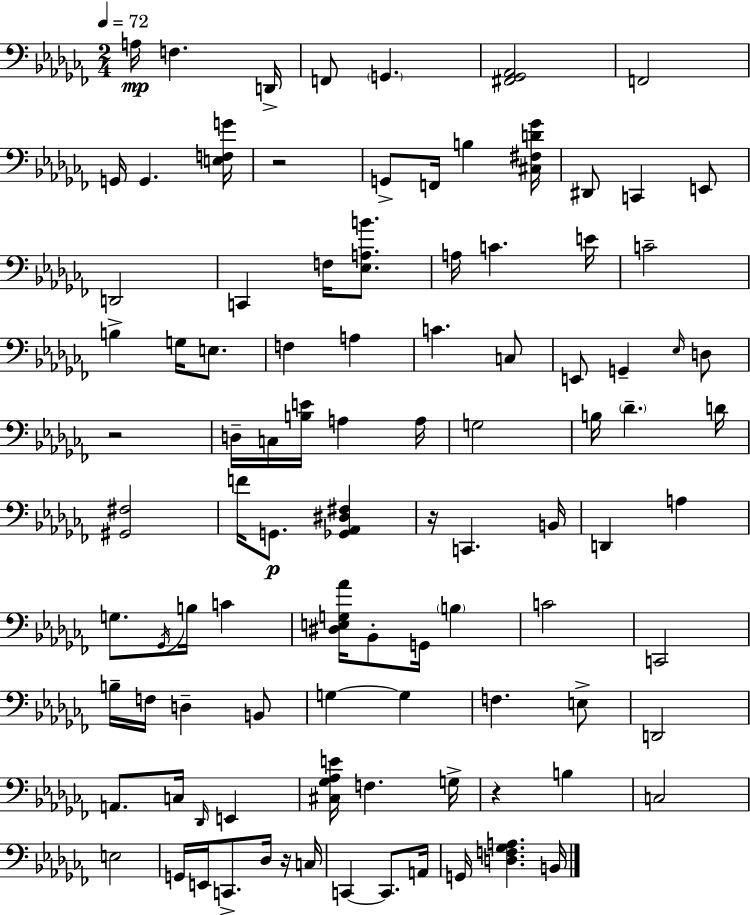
{
  \clef bass
  \numericTimeSignature
  \time 2/4
  \key aes \minor
  \tempo 4 = 72
  a16\mp f4. d,16-> | f,8 \parenthesize g,4. | <fis, ges, aes,>2 | f,2 | \break g,16 g,4. <e f g'>16 | r2 | g,8-> f,16 b4 <cis fis d' ges'>16 | dis,8 c,4 e,8 | \break d,2 | c,4 f16 <ees a b'>8. | a16 c'4. e'16 | c'2-- | \break b4-> g16 e8. | f4 a4 | c'4. c8 | e,8 g,4-- \grace { ees16 } d8 | \break r2 | d16-- c16 <b e'>16 a4 a16 | g2 | b16 \parenthesize des'4.-- d'16 | \break <gis, fis>2 | f'16 g,8.\p <ges, aes, dis fis>4 | r16 c,4. b,16 | d,4 a4 | \break g8. \acciaccatura { ges,16 } b16 c'4 | <dis e g aes'>16 bes,8-. g,16 \parenthesize b4 | c'2 | c,2 | \break b16-- f16 d4-- b,8 | g4~ g4 | f4. e8-> | d,2 | \break a,8. c16 \grace { des,16 } e,4 | <cis ges aes e'>16 f4. g16-> | r4 b4 | c2 | \break e2 | g,16 e,16 c,8.-> des16 r16 c16 | c,4~ c,8. a,16 | g,16 <d f ges a>4. b,16 | \break \bar "|."
}